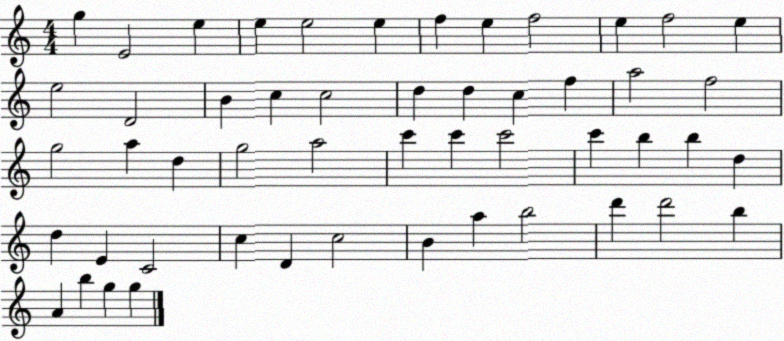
X:1
T:
M:4/4
L:1/8
K:C
g2 E4 e2 | e2 e4 e2 | f2 e2 f4 | e2 f4 e2 |
e4 D4 | B2 c2 c4 | d2 d2 c2 f2 | a4 f4 |
g4 a2 d2 | g4 a4 | c'2 c'2 c'4 | c'2 b2 b2 d2 |
d2 E2 C4 | c2 D2 c4 | B2 a2 b4 | d'2 d'4 b2 |
A2 b2 g2 g2 |]